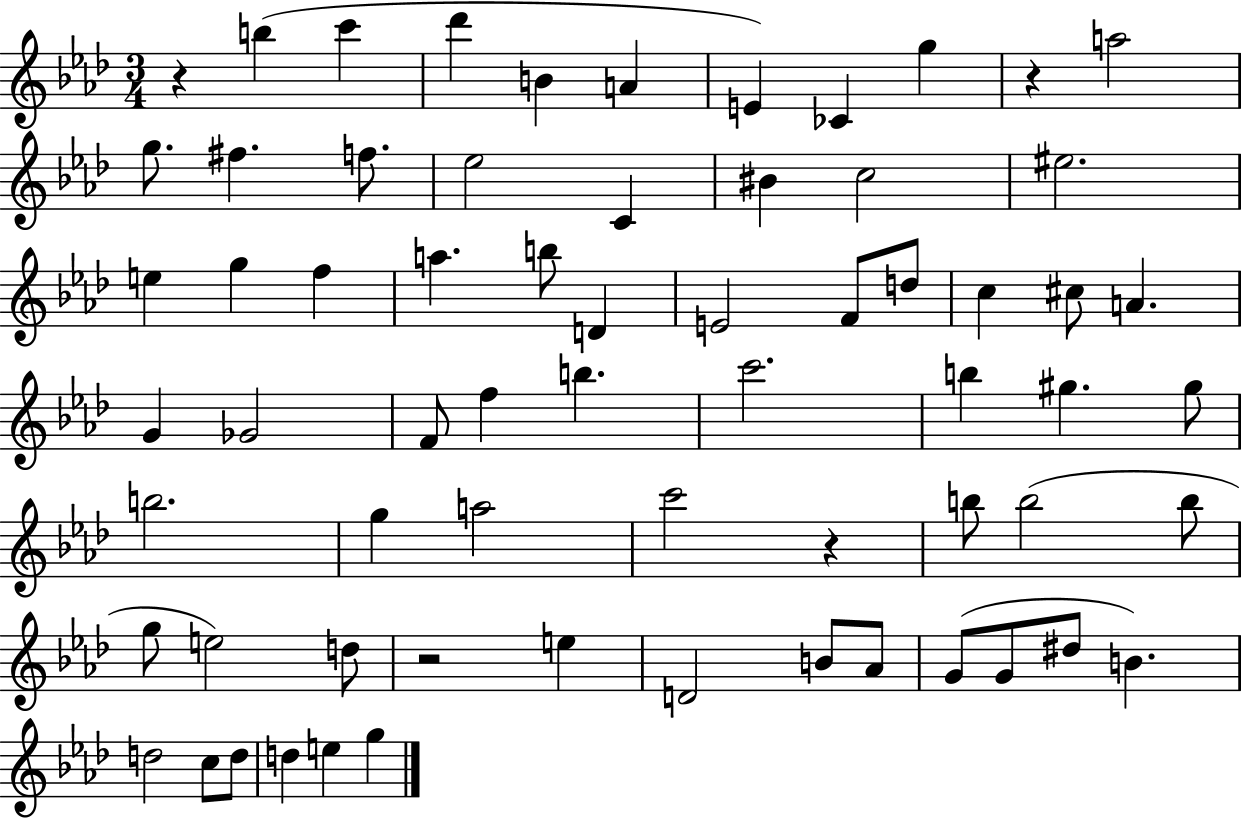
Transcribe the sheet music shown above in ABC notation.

X:1
T:
M:3/4
L:1/8
K:Ab
z2 (=b2 c'2 | d'2 =B2 =A2 | =E2) _C2 g2 | z2 =a4 |
g3/2 ^f3 =f3/2 | e4 C2 | ^B2 c4 | ^e6 |
=e2 g2 f2 | =a3 =b =D2 | =E4 F =d | c2 ^c =A3 |
G2 _G4 | F f2 =b3 | c'6 | =b2 ^g3 ^g |
=b6 | g2 =a4 | c'4 z2 | =b (=b4 =b |
g =e4) =d | z4 =e2 | =D4 =B A | (G G ^d =B3) |
=d4 c =d | =d2 =e2 g2 |]